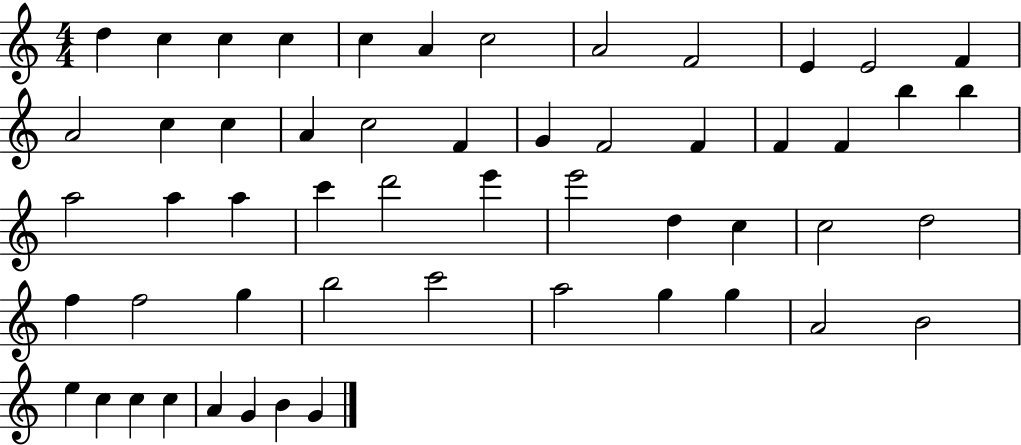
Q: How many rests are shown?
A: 0